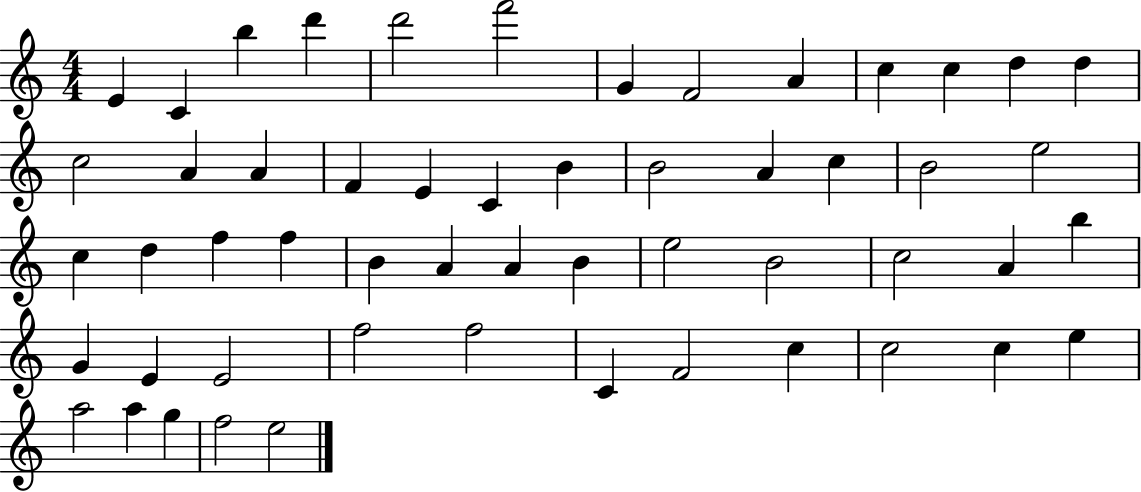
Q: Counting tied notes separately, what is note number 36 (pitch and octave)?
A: C5